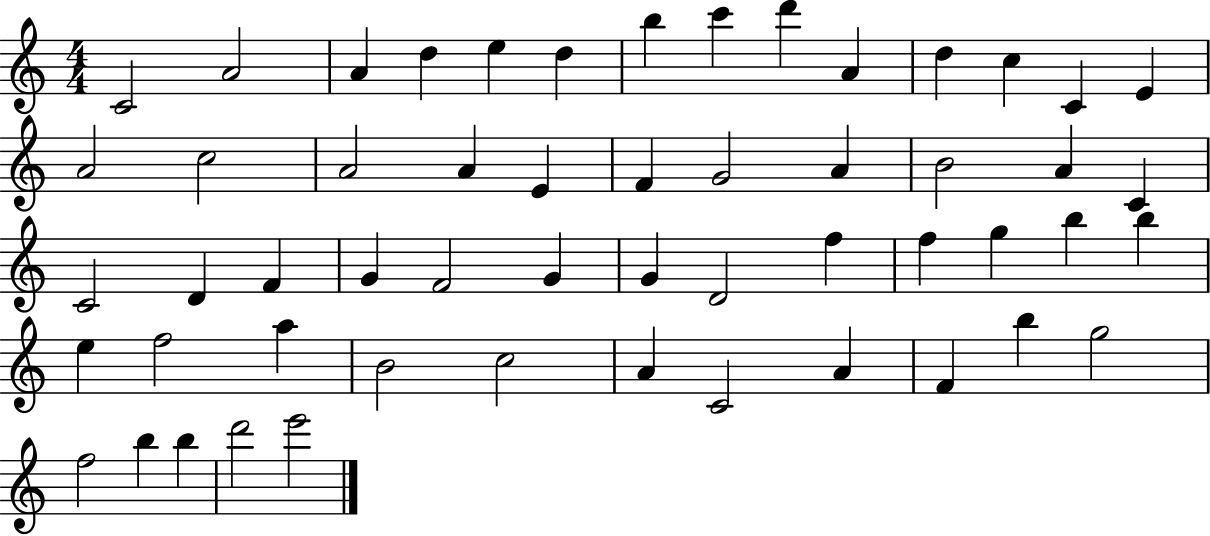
X:1
T:
M:4/4
L:1/8
K:C
C4 A4 | A2 d2 e2 d2 | b2 c'2 d'2 A2 | d2 c2 C2 E2 |
A4 c4 | A4 A2 E2 | F2 G4 A2 | B4 A2 C2 |
C4 D2 F2 | G2 F4 G2 | G2 D4 f2 | f2 g2 b2 b2 |
e2 f4 a2 | B4 c4 | A2 C4 A2 | F2 b2 g4 |
f4 b2 b2 | d'4 e'4 |]